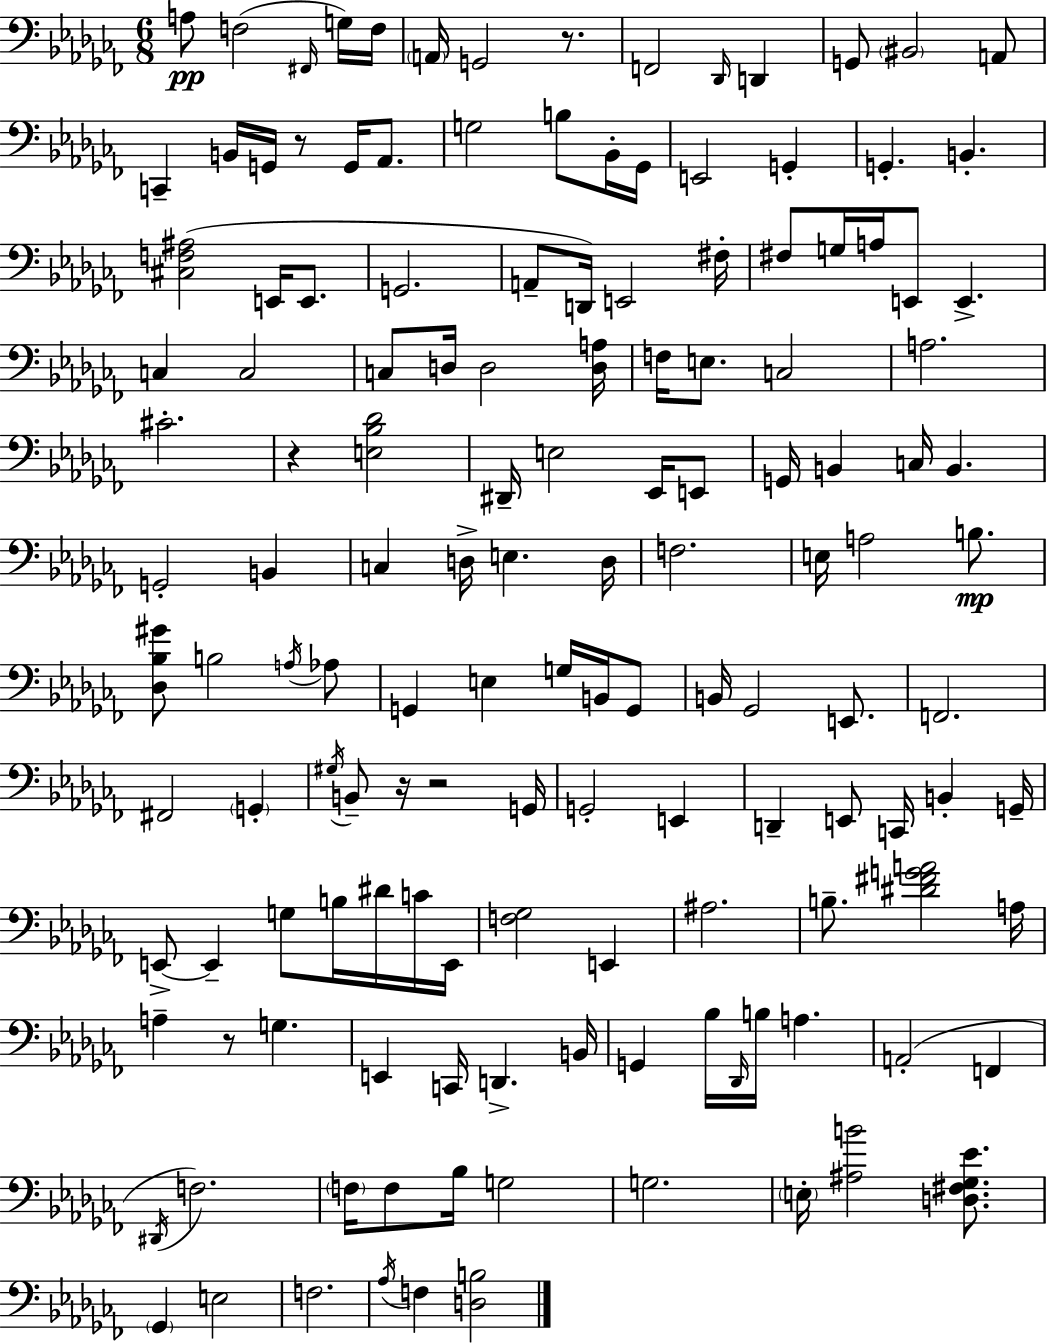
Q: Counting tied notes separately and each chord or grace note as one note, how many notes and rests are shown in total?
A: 142